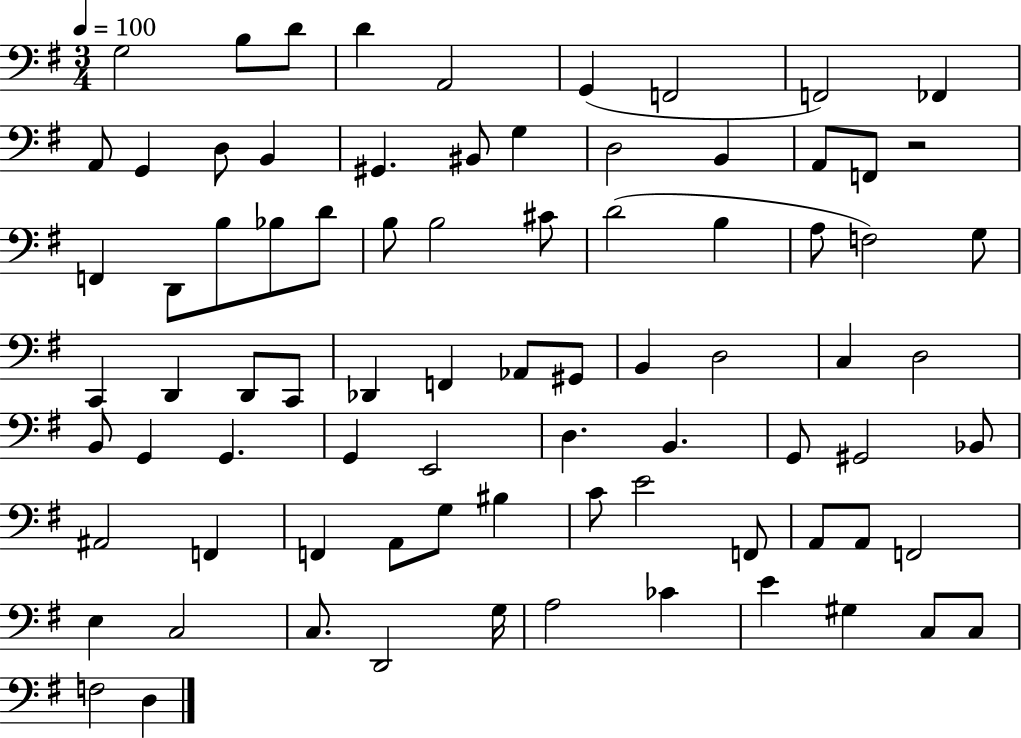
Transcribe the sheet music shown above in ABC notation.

X:1
T:
M:3/4
L:1/8
Q:1/4=100
K:G clef=bass
G,4 B, D | D2 A,,4 | (G,,2 =F,,4 | =F,,4) _F,,2 |
A,, G,,2 D, B,,2 | ^G,,3 ^B,, =G,2 | D,4 B,,2 | A,, =F,, z4 |
=F,,2 D,, B, _B, D | B, B,4 ^C | (D4 B,2 | A, =F,4) G, |
C,,2 D,,2 D,, C,, | _D,,2 =F,,2 _A,, ^G,, | B,,2 D,4 | C,2 D,4 |
B,, G,,2 G,,3 | G,,2 E,,4 | D,3 B,,3 | G,, ^G,,4 _B,, |
^A,,4 =F,,2 | =F,,2 A,, G, ^B,2 | C E4 =F,, | A,, A,, =F,,4 |
E,2 C,4 | C,3/2 D,,4 G,/2 | A,4 _C2 | E2 ^G,2 C, C, |
=F,4 D,2 |]